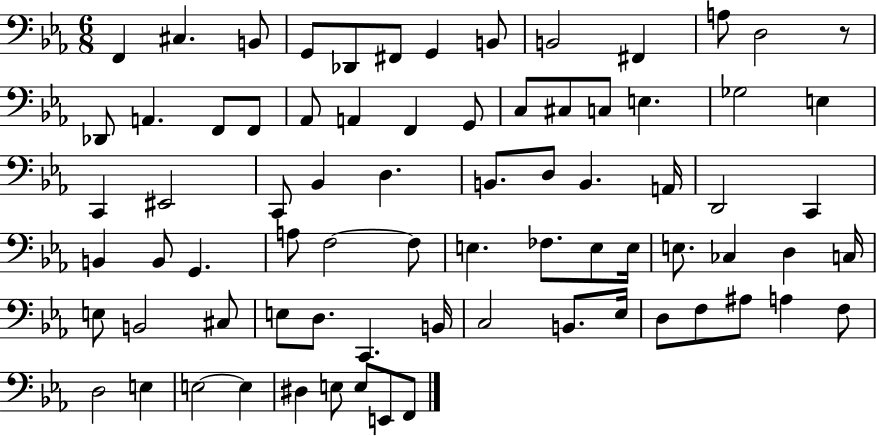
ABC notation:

X:1
T:
M:6/8
L:1/8
K:Eb clef=bass
F,,2 ^C,3 =B,, | G,, _D,, ^F,, G,,2 =B,, | =B,,4 ^F,,2 | =A, D,4 z |
_D,, =A,,3 F,, F,, | A,, =A,,2 F,,2 G,, | C, ^C, =C, =E,3 | _G,4 =E,2 |
C,,2 ^E,,4 | C,, B,,2 D,3 | =B,,3/2 D, =B,,3 =A,,/2 | D,,4 C,,2 |
=B,,2 =B,, G,,3 | =A, F,4- F, | =E,3 _F,3/2 =E, =E,/2 | =E,3/2 _C,2 D,2 =C,/2 |
=E, =B,,4 ^C, | =E, D,3/2 C,,3 =B,,/2 | C,4 =B,,3/2 E,/2 | D, F, ^A, =A,2 F, |
D,4 =E,2 | =E,4- =E,2 | ^D,2 =E, =E, =E,, F,, |]